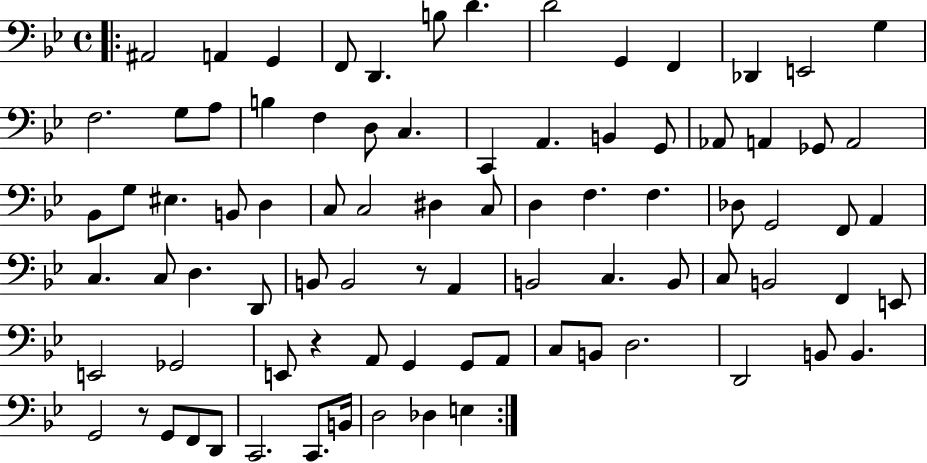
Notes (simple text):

A#2/h A2/q G2/q F2/e D2/q. B3/e D4/q. D4/h G2/q F2/q Db2/q E2/h G3/q F3/h. G3/e A3/e B3/q F3/q D3/e C3/q. C2/q A2/q. B2/q G2/e Ab2/e A2/q Gb2/e A2/h Bb2/e G3/e E#3/q. B2/e D3/q C3/e C3/h D#3/q C3/e D3/q F3/q. F3/q. Db3/e G2/h F2/e A2/q C3/q. C3/e D3/q. D2/e B2/e B2/h R/e A2/q B2/h C3/q. B2/e C3/e B2/h F2/q E2/e E2/h Gb2/h E2/e R/q A2/e G2/q G2/e A2/e C3/e B2/e D3/h. D2/h B2/e B2/q. G2/h R/e G2/e F2/e D2/e C2/h. C2/e. B2/s D3/h Db3/q E3/q